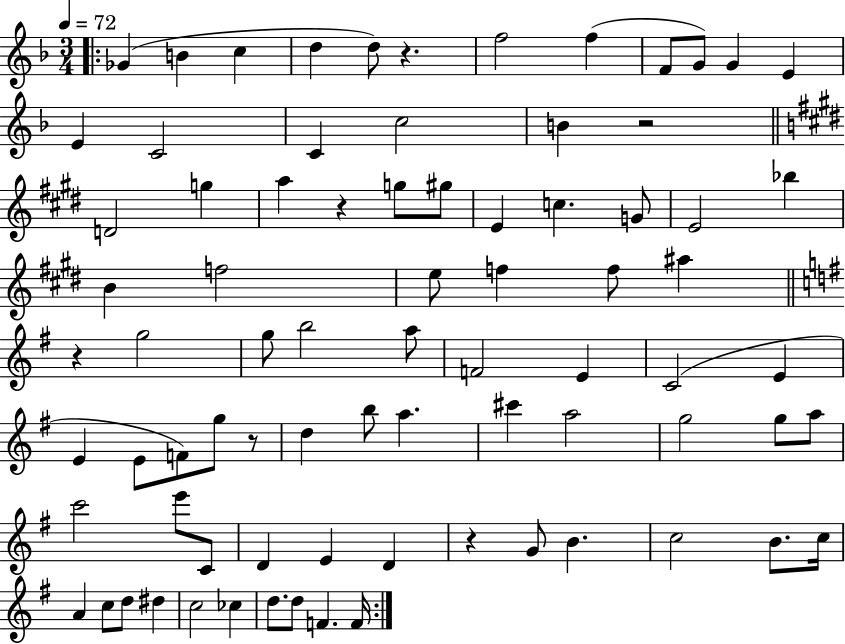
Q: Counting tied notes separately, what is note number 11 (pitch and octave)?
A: E4